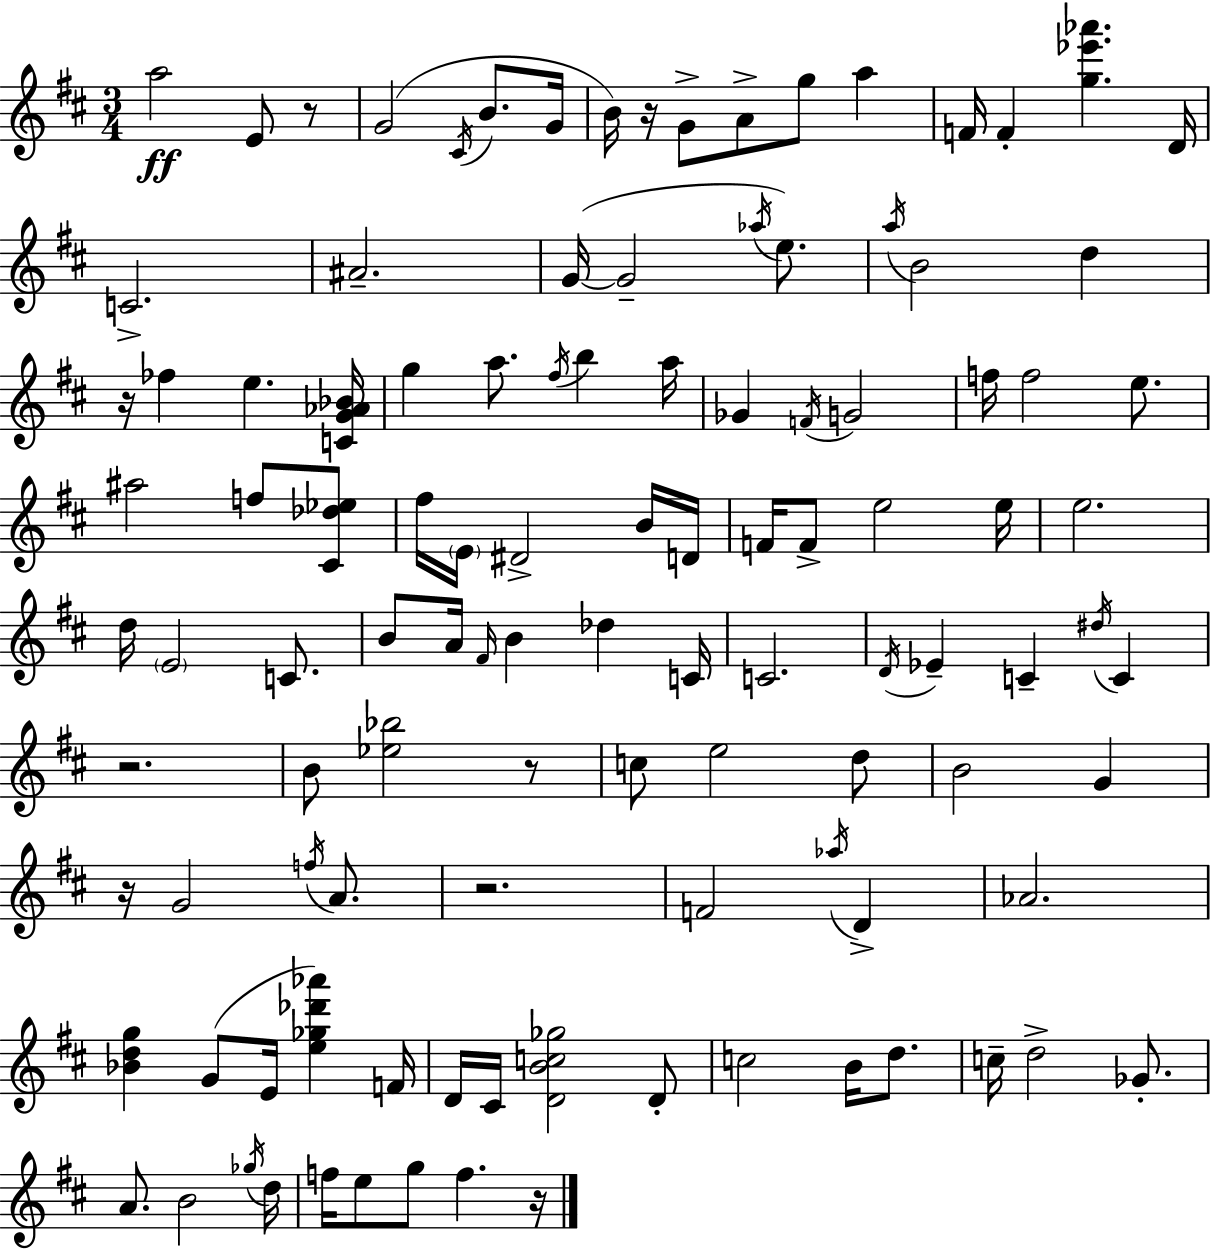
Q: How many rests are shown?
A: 8